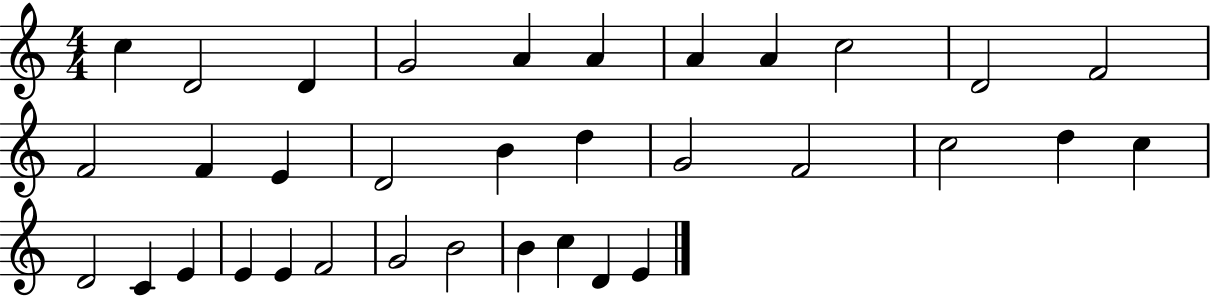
{
  \clef treble
  \numericTimeSignature
  \time 4/4
  \key c \major
  c''4 d'2 d'4 | g'2 a'4 a'4 | a'4 a'4 c''2 | d'2 f'2 | \break f'2 f'4 e'4 | d'2 b'4 d''4 | g'2 f'2 | c''2 d''4 c''4 | \break d'2 c'4 e'4 | e'4 e'4 f'2 | g'2 b'2 | b'4 c''4 d'4 e'4 | \break \bar "|."
}